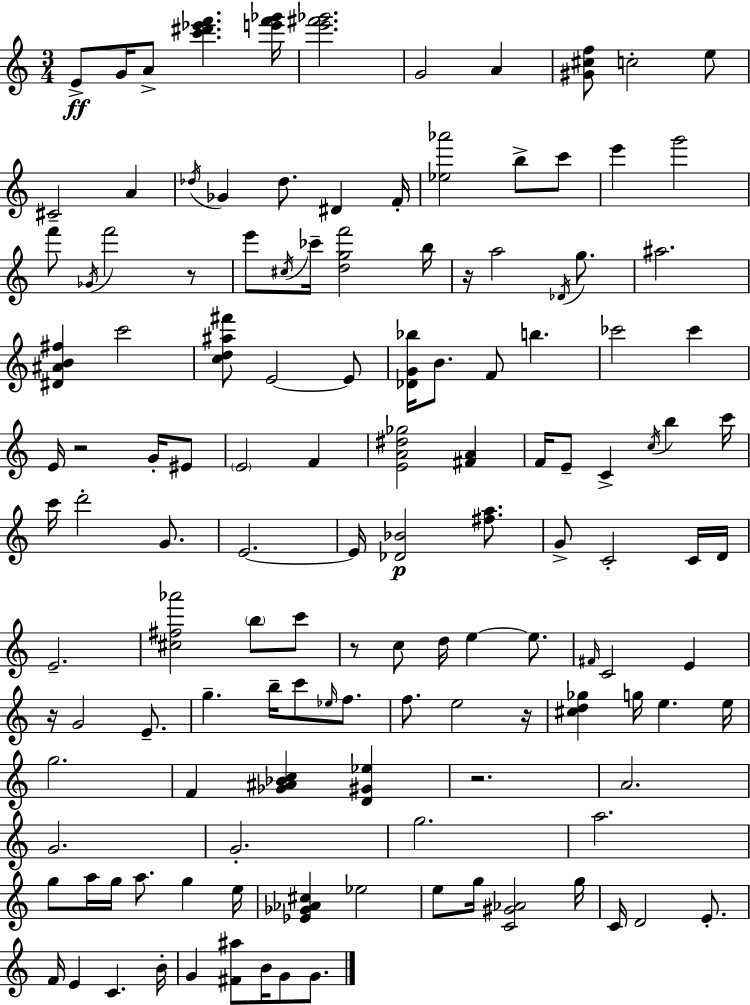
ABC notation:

X:1
T:
M:3/4
L:1/8
K:Am
!ff!!accent!E G/2 !accent!A [c'^d'_e'f']3 [=e'f'_g']/2 | [e'^f'_g']6 | G4 A2 | [^G^cf] .=c4 e |
!tenuto!^C4 A2 | {/_d/2} _G2 _d3/2 ^D2 .F/2 | [_e_a']4 !accent!b c' | e'2 g'4 |
f' {/_G/2} f'4 z | e' {/^c/2} !tenuto!_c'/2 [dgf']4 b/2 | z/2 a4 {/_D/2} g3/2 | ^a6 |
[^D^AB^f]2 c'4 | [cd^a^f'] E4- E | [_DG_b]/2 =B3/2 F =b3 | _c'4 _c'2 |
E/2 z4 .G/2 ^E | E4 F2 | [EA^d_g]4 [^FA]2 | F/2 !tenuto!E !accent!C2 {/c/2} b2 c'/2 |
c'/2 .d'4 G3/2 | E6- | E/2 !p![_D_B]4 [^fa]3/2 | !accent!G .C4 C/2 D/2 |
!tenuto!E6 | [^c^f_a']4 b =c' | z c d/2 e2- e3/2 | {^F/2} C4 E2 |
z/2 G4 !tenuto!E3/2 | !tenuto!g3 !tenuto!b/2 c' {_e/2} f3/2 | f3/2 e4 z/2 | [^cd_g]2 =g/2 e3 e/2 |
g6 | F2 [_G^A_Bc]2 [D^G_e]2 | z6 | A6 |
G6 | .G6 | g6 | a6 |
g a/2 g/2 a3/2 g2 e/2 | [_E_G_A^c]2 _e4 | e g/2 [C^G_A]4 =g/2 | C/2 D4 .E3/2 |
F/2 E2 C3 .B/2 | G2 [^F^a] B/2 G G3/2 |]